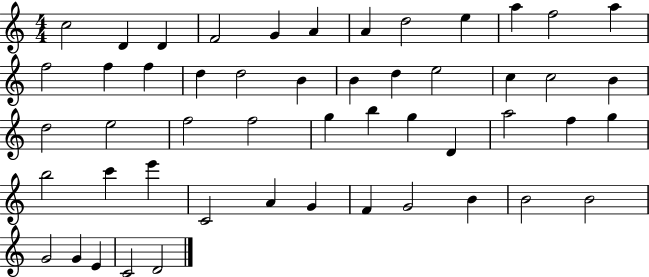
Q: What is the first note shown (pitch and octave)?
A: C5